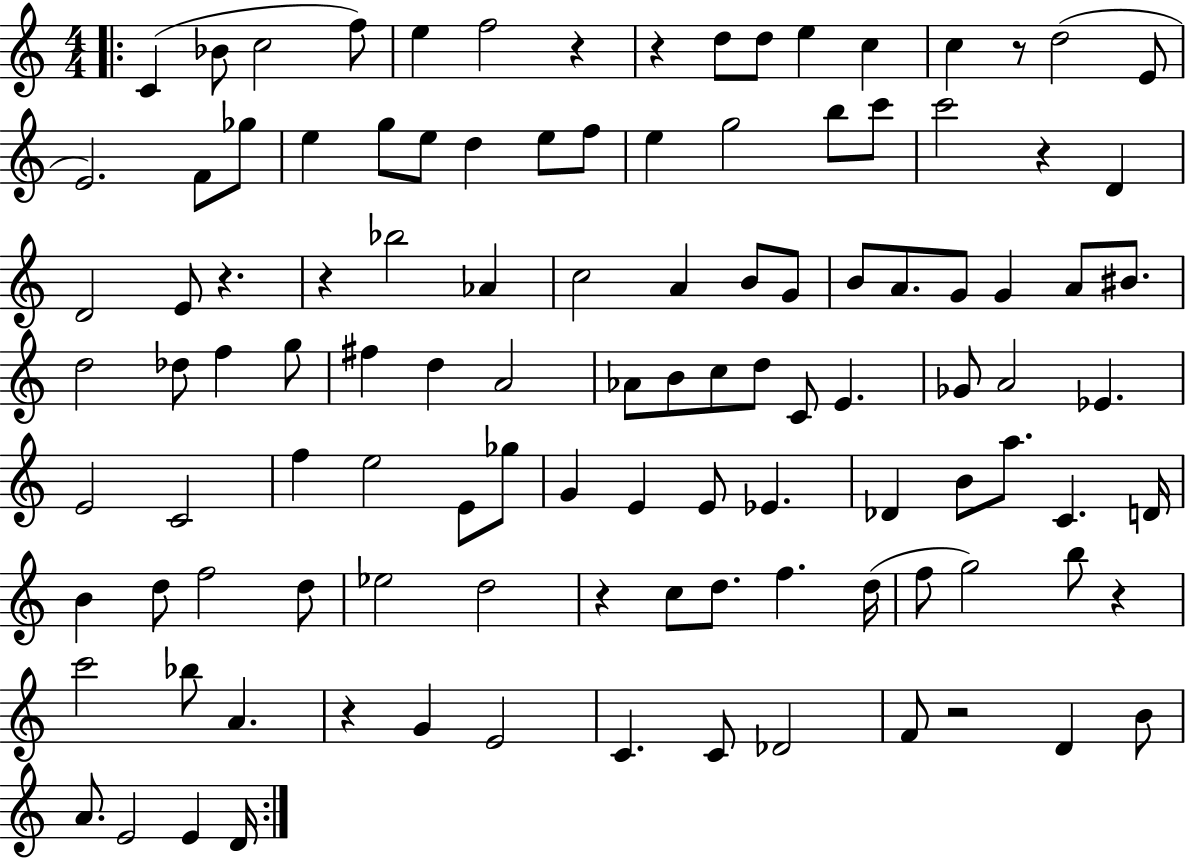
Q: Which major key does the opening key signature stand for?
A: C major